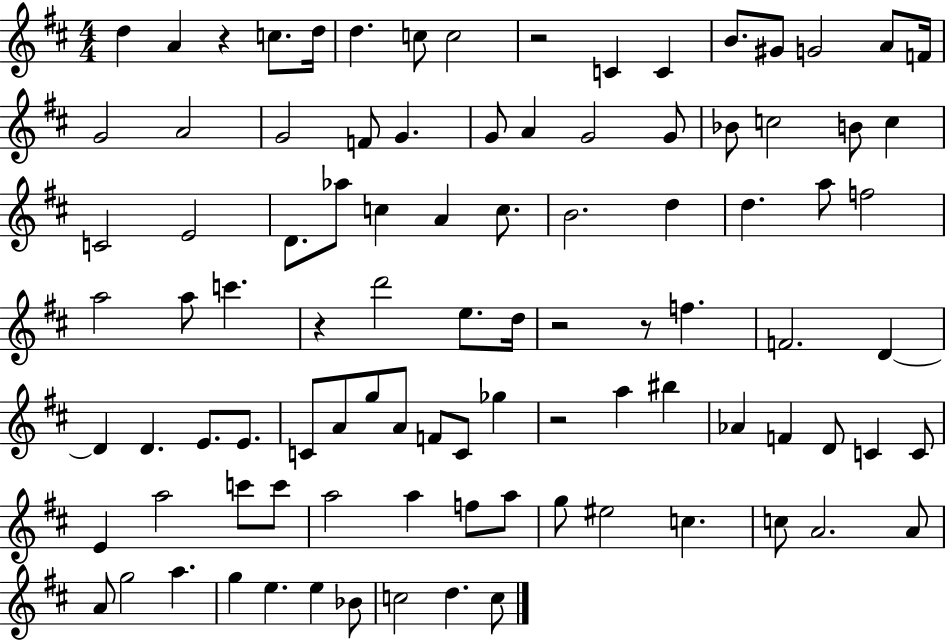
{
  \clef treble
  \numericTimeSignature
  \time 4/4
  \key d \major
  d''4 a'4 r4 c''8. d''16 | d''4. c''8 c''2 | r2 c'4 c'4 | b'8. gis'8 g'2 a'8 f'16 | \break g'2 a'2 | g'2 f'8 g'4. | g'8 a'4 g'2 g'8 | bes'8 c''2 b'8 c''4 | \break c'2 e'2 | d'8. aes''8 c''4 a'4 c''8. | b'2. d''4 | d''4. a''8 f''2 | \break a''2 a''8 c'''4. | r4 d'''2 e''8. d''16 | r2 r8 f''4. | f'2. d'4~ | \break d'4 d'4. e'8. e'8. | c'8 a'8 g''8 a'8 f'8 c'8 ges''4 | r2 a''4 bis''4 | aes'4 f'4 d'8 c'4 c'8 | \break e'4 a''2 c'''8 c'''8 | a''2 a''4 f''8 a''8 | g''8 eis''2 c''4. | c''8 a'2. a'8 | \break a'8 g''2 a''4. | g''4 e''4. e''4 bes'8 | c''2 d''4. c''8 | \bar "|."
}